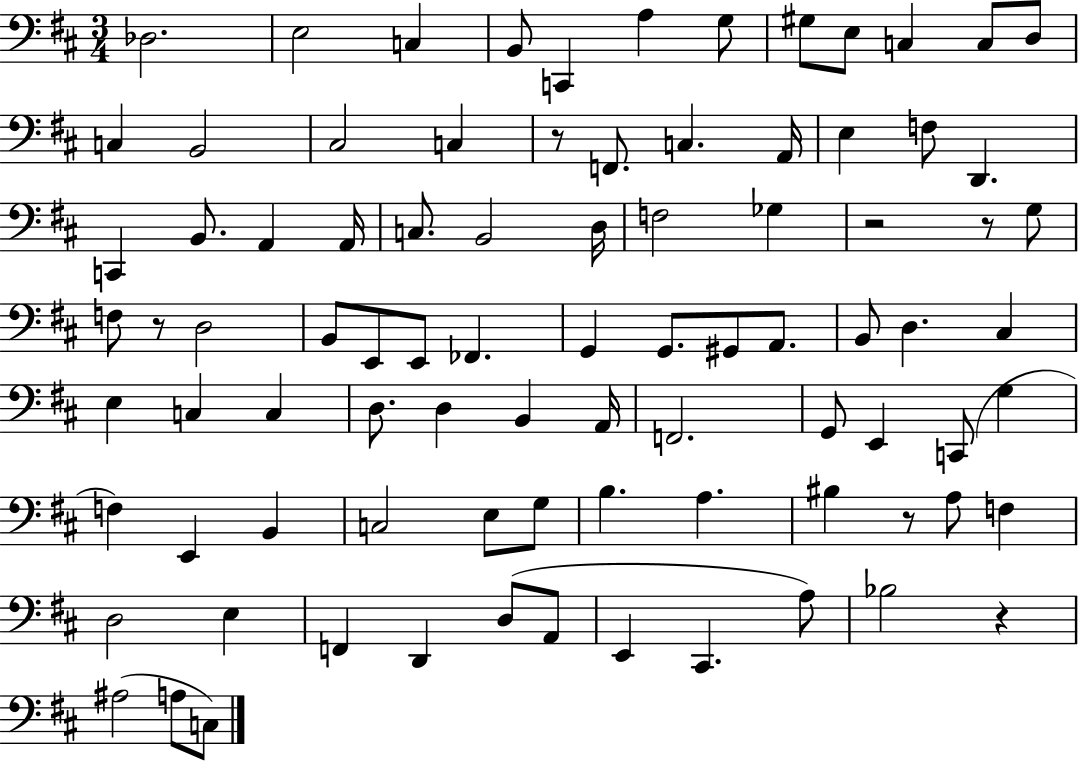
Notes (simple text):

Db3/h. E3/h C3/q B2/e C2/q A3/q G3/e G#3/e E3/e C3/q C3/e D3/e C3/q B2/h C#3/h C3/q R/e F2/e. C3/q. A2/s E3/q F3/e D2/q. C2/q B2/e. A2/q A2/s C3/e. B2/h D3/s F3/h Gb3/q R/h R/e G3/e F3/e R/e D3/h B2/e E2/e E2/e Fb2/q. G2/q G2/e. G#2/e A2/e. B2/e D3/q. C#3/q E3/q C3/q C3/q D3/e. D3/q B2/q A2/s F2/h. G2/e E2/q C2/e G3/q F3/q E2/q B2/q C3/h E3/e G3/e B3/q. A3/q. B#3/q R/e A3/e F3/q D3/h E3/q F2/q D2/q D3/e A2/e E2/q C#2/q. A3/e Bb3/h R/q A#3/h A3/e C3/e